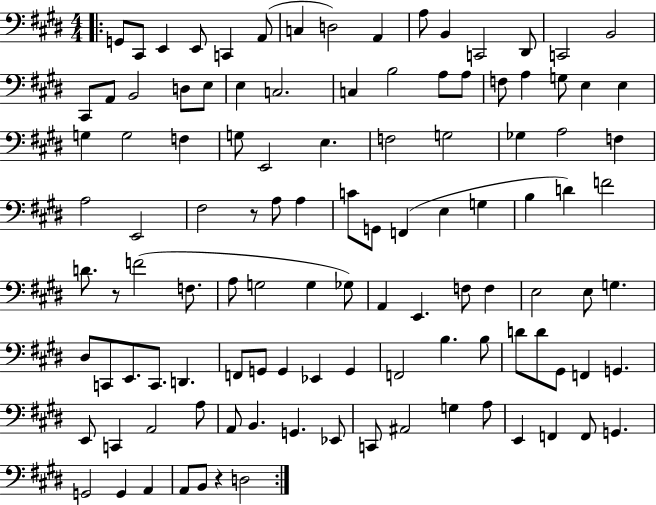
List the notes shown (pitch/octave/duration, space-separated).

G2/e C#2/e E2/q E2/e C2/q A2/e C3/q D3/h A2/q A3/e B2/q C2/h D#2/e C2/h B2/h C#2/e A2/e B2/h D3/e E3/e E3/q C3/h. C3/q B3/h A3/e A3/e F3/e A3/q G3/e E3/q E3/q G3/q G3/h F3/q G3/e E2/h E3/q. F3/h G3/h Gb3/q A3/h F3/q A3/h E2/h F#3/h R/e A3/e A3/q C4/e G2/e F2/q E3/q G3/q B3/q D4/q F4/h D4/e. R/e F4/h F3/e. A3/e G3/h G3/q Gb3/e A2/q E2/q. F3/e F3/q E3/h E3/e G3/q. D#3/e C2/e E2/e. C2/e. D2/q. F2/e G2/e G2/q Eb2/q G2/q F2/h B3/q. B3/e D4/e D4/e G#2/e F2/q G2/q. E2/e C2/q A2/h A3/e A2/e B2/q. G2/q. Eb2/e C2/e A#2/h G3/q A3/e E2/q F2/q F2/e G2/q. G2/h G2/q A2/q A2/e B2/e R/q D3/h